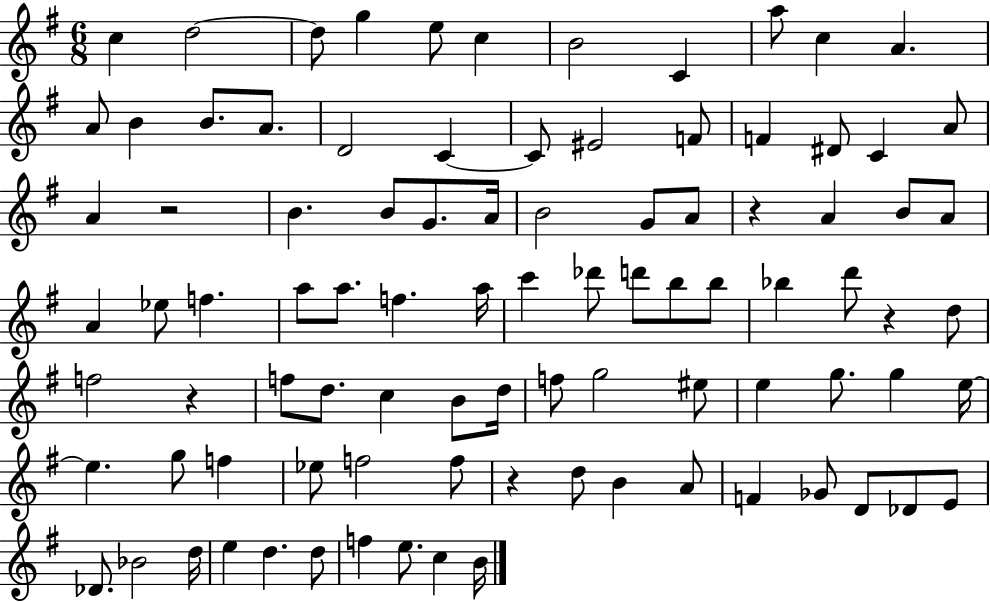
{
  \clef treble
  \numericTimeSignature
  \time 6/8
  \key g \major
  c''4 d''2~ | d''8 g''4 e''8 c''4 | b'2 c'4 | a''8 c''4 a'4. | \break a'8 b'4 b'8. a'8. | d'2 c'4~ | c'8 eis'2 f'8 | f'4 dis'8 c'4 a'8 | \break a'4 r2 | b'4. b'8 g'8. a'16 | b'2 g'8 a'8 | r4 a'4 b'8 a'8 | \break a'4 ees''8 f''4. | a''8 a''8. f''4. a''16 | c'''4 des'''8 d'''8 b''8 b''8 | bes''4 d'''8 r4 d''8 | \break f''2 r4 | f''8 d''8. c''4 b'8 d''16 | f''8 g''2 eis''8 | e''4 g''8. g''4 e''16~ | \break e''4. g''8 f''4 | ees''8 f''2 f''8 | r4 d''8 b'4 a'8 | f'4 ges'8 d'8 des'8 e'8 | \break des'8. bes'2 d''16 | e''4 d''4. d''8 | f''4 e''8. c''4 b'16 | \bar "|."
}